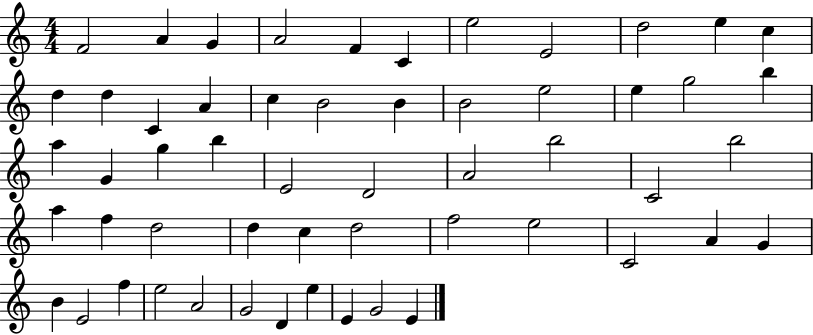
X:1
T:
M:4/4
L:1/8
K:C
F4 A2 G2 | A4 F2 C2 | e4 E4 | d4 e2 c2 |
d2 d2 C2 A2 | c2 B4 B2 | B4 e4 | e2 g4 b2 |
a2 G2 g2 b2 | E4 D4 | A4 b4 | C4 b4 |
a2 f2 d4 | d2 c2 d4 | f4 e4 | C4 A2 G2 |
B2 E4 f2 | e4 A4 | G4 D2 e2 | E2 G4 E2 |]